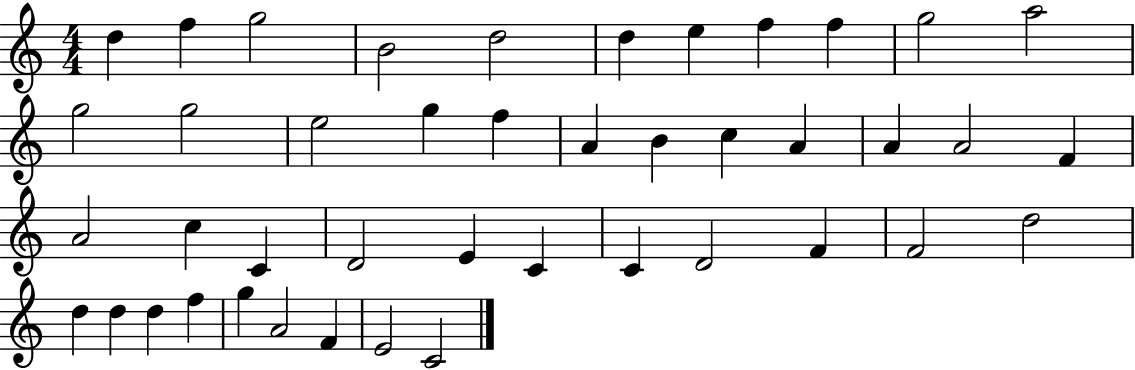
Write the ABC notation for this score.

X:1
T:
M:4/4
L:1/8
K:C
d2 f2 g4 | B4 d4 | d2 e2 f2 f2 | g4 a4 |
g4 g4 | e4 g2 f2 | A2 B2 c2 A2 | A2 A4 F2 |
A4 c2 C2 | D4 E2 C2 | C2 D4 F2 | F4 d4 |
d2 d2 d2 f2 | g2 A4 F2 | E4 C4 |]